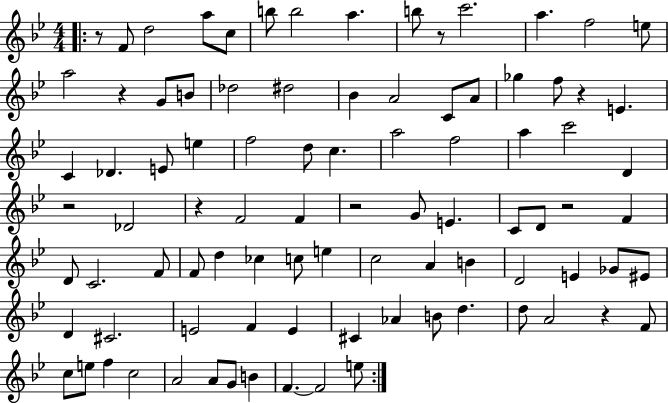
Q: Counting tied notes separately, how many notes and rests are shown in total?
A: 91